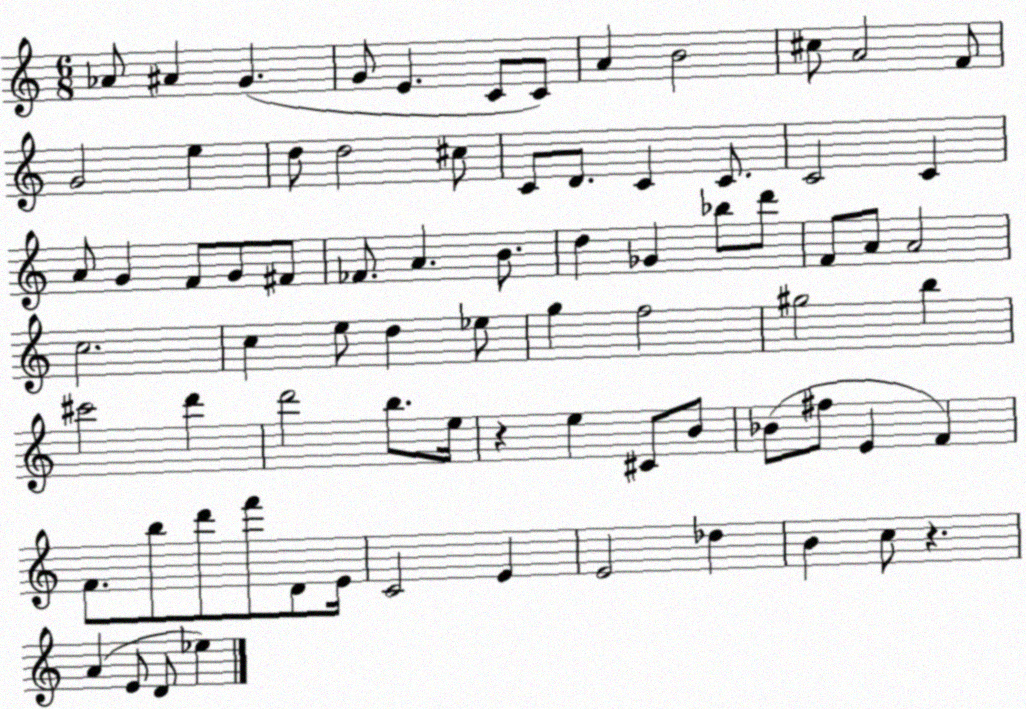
X:1
T:
M:6/8
L:1/8
K:C
_A ^A2 (G3 | G E3 C C) | A2 B4 | ^c A4 F |
G4 e2 | d d4 ^c | C D3/2 C2 C3/2 | C4 C2 |
A G2 F G ^F | _F3/2 A3 B3/2 | d2 _G2 _b d' | F A A4 |
c6 | c2 e d2 _e | g2 f4 | ^g4 b2 |
^c'4 d'2 | d'4 b3/2 e/2 | z2 e2 ^C B | (_B ^f E2 =F2) |
F3/2 b d' f' D E/2 | C4 E2 | E4 _d2 | B2 c z3 |
(A2 E D _e2) |]